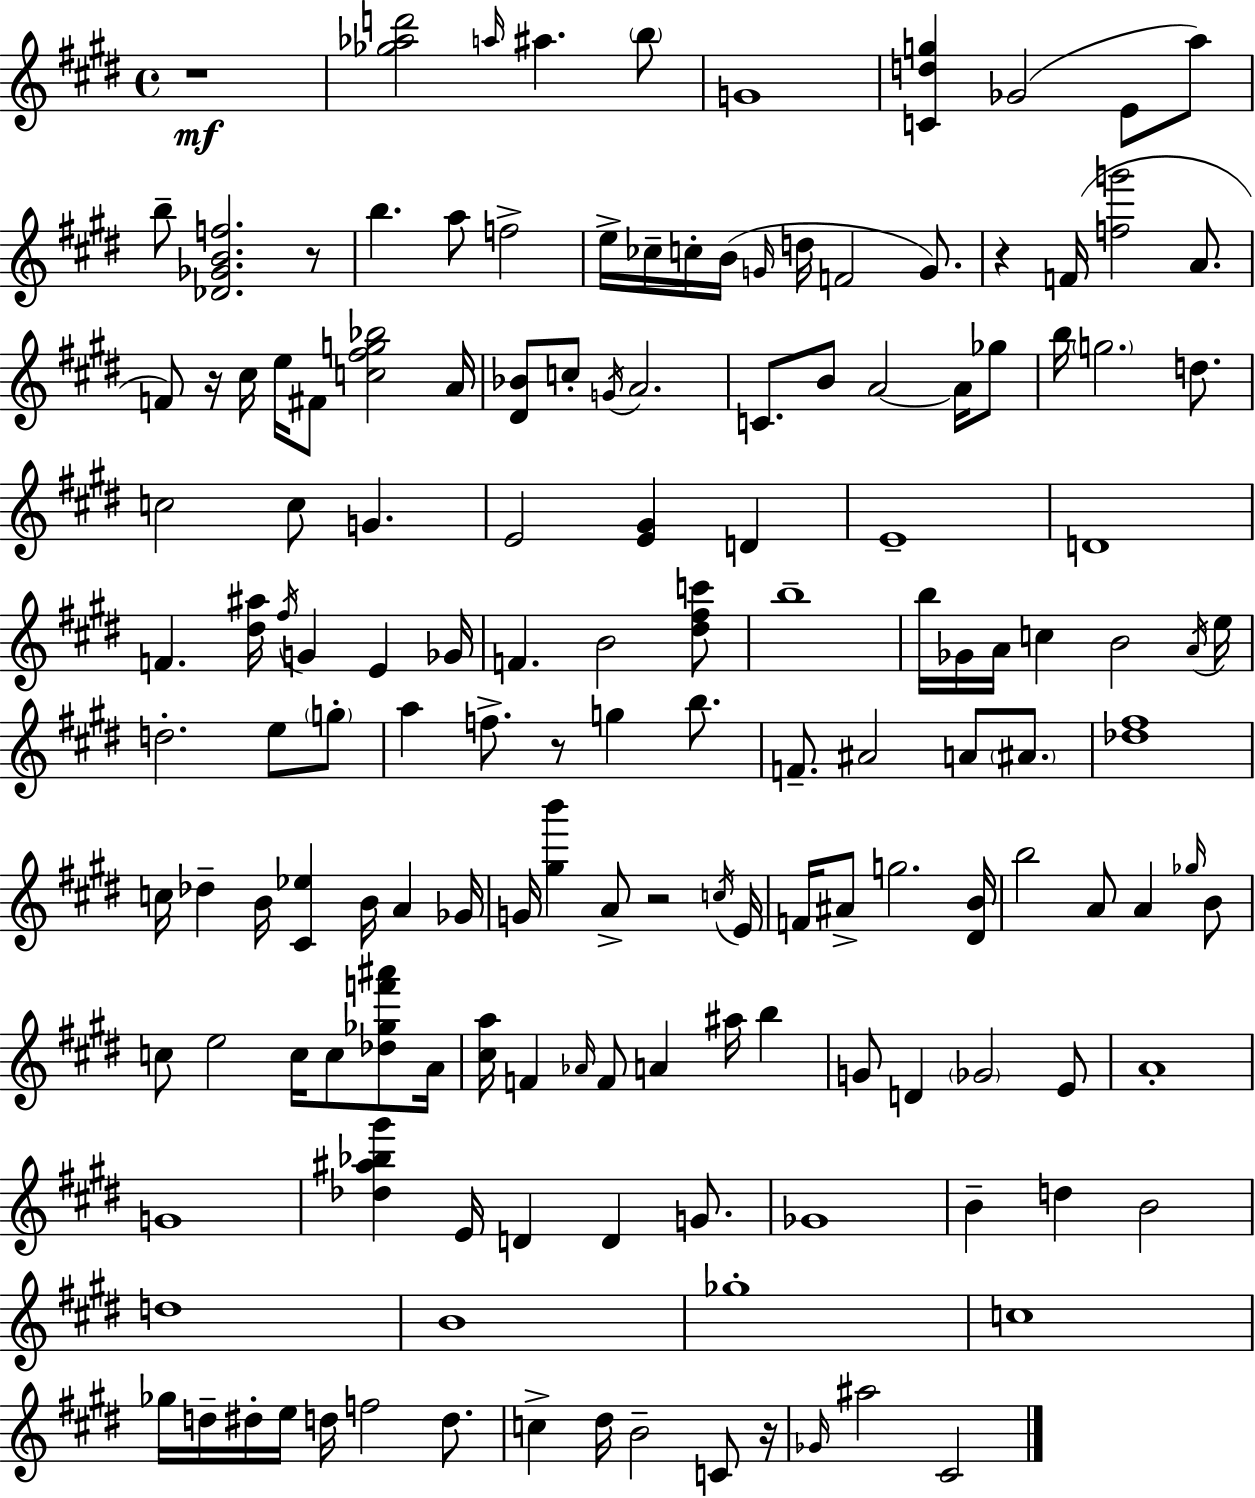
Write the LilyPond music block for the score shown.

{
  \clef treble
  \time 4/4
  \defaultTimeSignature
  \key e \major
  r1\mf | <ges'' aes'' d'''>2 \grace { a''16 } ais''4. \parenthesize b''8 | g'1 | <c' d'' g''>4 ges'2( e'8 a''8) | \break b''8-- <des' ges' b' f''>2. r8 | b''4. a''8 f''2-> | e''16-> ces''16-- c''16-. b'16( \grace { g'16 } d''16 f'2 g'8.) | r4 f'16( <f'' g'''>2 a'8. | \break f'8) r16 cis''16 e''16 fis'8 <c'' fis'' g'' bes''>2 a'16 | <dis' bes'>8 c''8-. \acciaccatura { g'16 } a'2. | c'8. b'8 a'2~ a'16 ges''8 | b''16 \parenthesize g''2. d''8. | \break c''2 c''8 g'4. | e'2 <e' gis'>4 d'4 | e'1-- | d'1 | \break f'4. <dis'' ais''>16 \acciaccatura { fis''16 } g'4 e'4 ges'16 | f'4. b'2 <dis'' fis'' c'''>8 | b''1-- | b''16 ges'16 a'16 c''4 b'2 \acciaccatura { a'16 } e''16 | \break d''2.-. e''8 \parenthesize g''8-. | a''4 f''8.-> r8 g''4 b''8. | f'8.-- ais'2 a'8 \parenthesize ais'8. | <des'' fis''>1 | \break c''16 des''4-- b'16 <cis' ees''>4 b'16 a'4 ges'16 | g'16 <gis'' b'''>4 a'8-> r2 \acciaccatura { c''16 } e'16 | f'16 ais'8-> g''2. <dis' b'>16 | b''2 a'8 a'4 \grace { ges''16 } b'8 | \break c''8 e''2 c''16 c''8 <des'' ges'' f''' ais'''>8 a'16 | <cis'' a''>16 f'4 \grace { aes'16 } f'8 a'4 ais''16 b''4 | g'8 d'4 \parenthesize ges'2 e'8 | a'1-. | \break g'1 | <des'' ais'' bes'' gis'''>4 e'16 d'4 d'4 g'8. | ges'1 | b'4-- d''4 b'2 | \break d''1 | b'1 | ges''1-. | c''1 | \break ges''16 d''16-- dis''16-. e''16 d''16 f''2 d''8. | c''4-> dis''16 b'2-- c'8 r16 | \grace { ges'16 } ais''2 cis'2 | \bar "|."
}